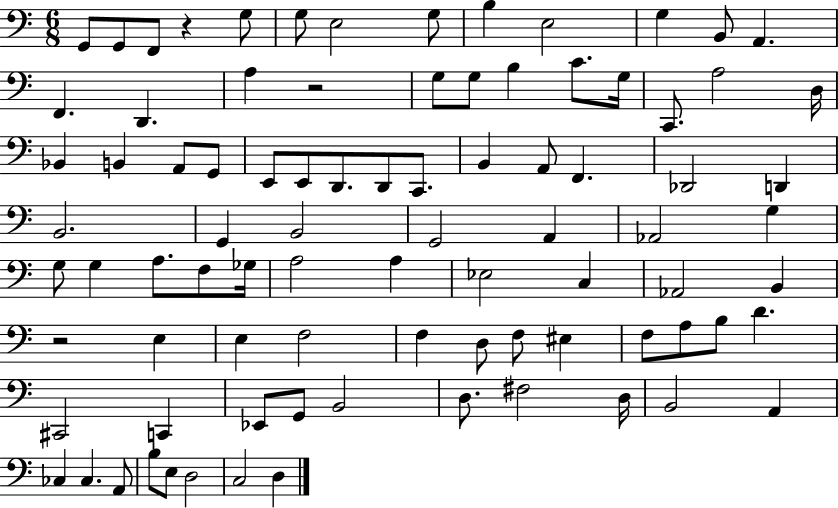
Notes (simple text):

G2/e G2/e F2/e R/q G3/e G3/e E3/h G3/e B3/q E3/h G3/q B2/e A2/q. F2/q. D2/q. A3/q R/h G3/e G3/e B3/q C4/e. G3/s C2/e. A3/h D3/s Bb2/q B2/q A2/e G2/e E2/e E2/e D2/e. D2/e C2/e. B2/q A2/e F2/q. Db2/h D2/q B2/h. G2/q B2/h G2/h A2/q Ab2/h G3/q G3/e G3/q A3/e. F3/e Gb3/s A3/h A3/q Eb3/h C3/q Ab2/h B2/q R/h E3/q E3/q F3/h F3/q D3/e F3/e E#3/q F3/e A3/e B3/e D4/q. C#2/h C2/q Eb2/e G2/e B2/h D3/e. F#3/h D3/s B2/h A2/q Cb3/q Cb3/q. A2/e B3/e E3/e D3/h C3/h D3/q